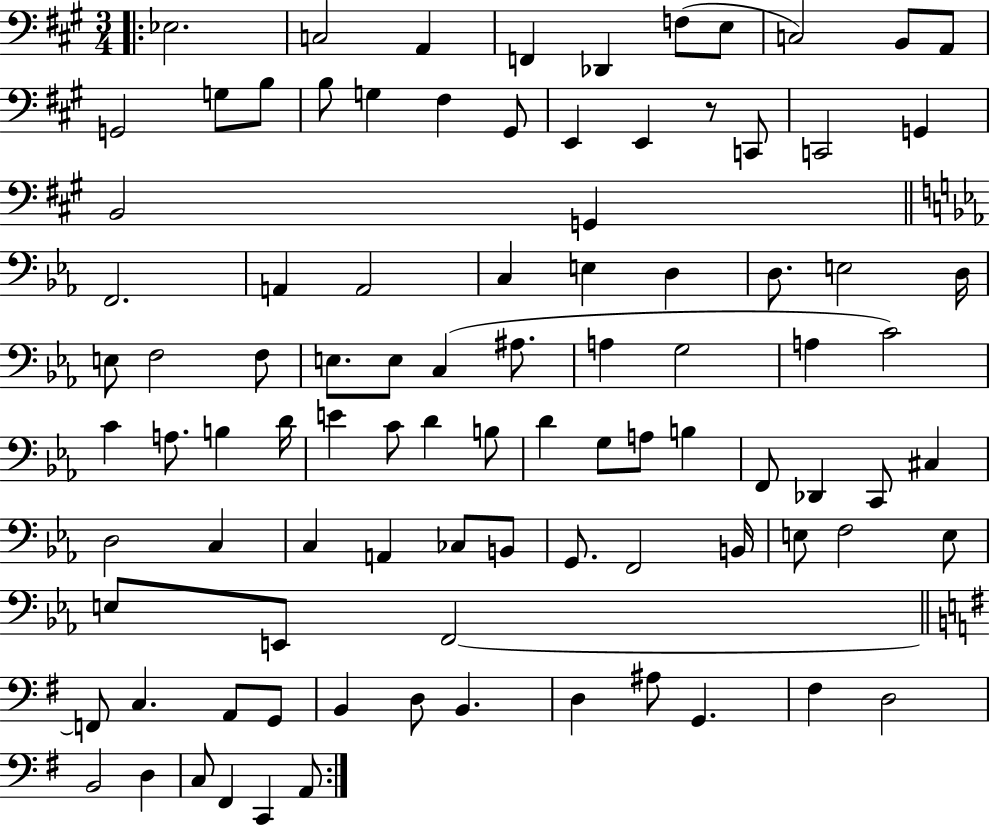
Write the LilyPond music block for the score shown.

{
  \clef bass
  \numericTimeSignature
  \time 3/4
  \key a \major
  \repeat volta 2 { \bar ".|:" ees2. | c2 a,4 | f,4 des,4 f8( e8 | c2) b,8 a,8 | \break g,2 g8 b8 | b8 g4 fis4 gis,8 | e,4 e,4 r8 c,8 | c,2 g,4 | \break b,2 g,4 | \bar "||" \break \key ees \major f,2. | a,4 a,2 | c4 e4 d4 | d8. e2 d16 | \break e8 f2 f8 | e8. e8 c4( ais8. | a4 g2 | a4 c'2) | \break c'4 a8. b4 d'16 | e'4 c'8 d'4 b8 | d'4 g8 a8 b4 | f,8 des,4 c,8 cis4 | \break d2 c4 | c4 a,4 ces8 b,8 | g,8. f,2 b,16 | e8 f2 e8 | \break e8 e,8 f,2~ | \bar "||" \break \key g \major f,8 c4. a,8 g,8 | b,4 d8 b,4. | d4 ais8 g,4. | fis4 d2 | \break b,2 d4 | c8 fis,4 c,4 a,8 | }
}